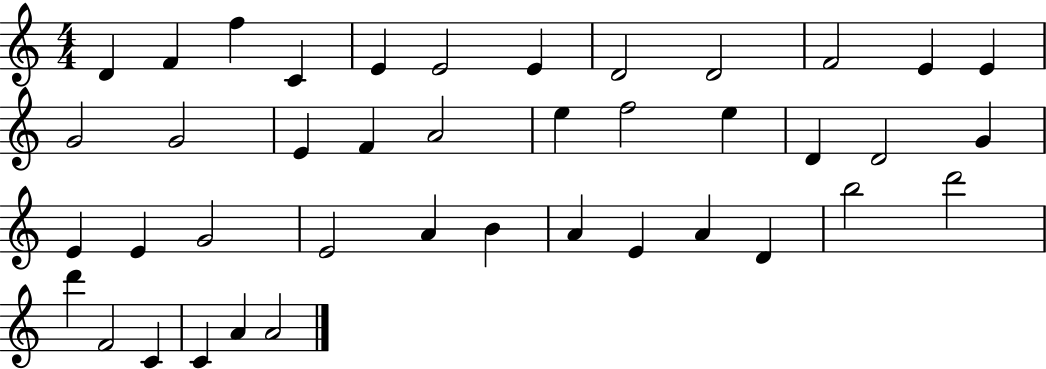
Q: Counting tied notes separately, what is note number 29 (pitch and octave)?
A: B4